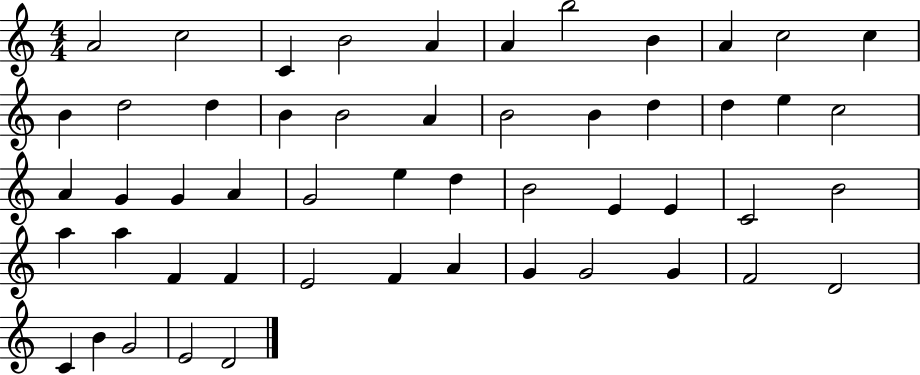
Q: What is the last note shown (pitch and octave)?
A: D4